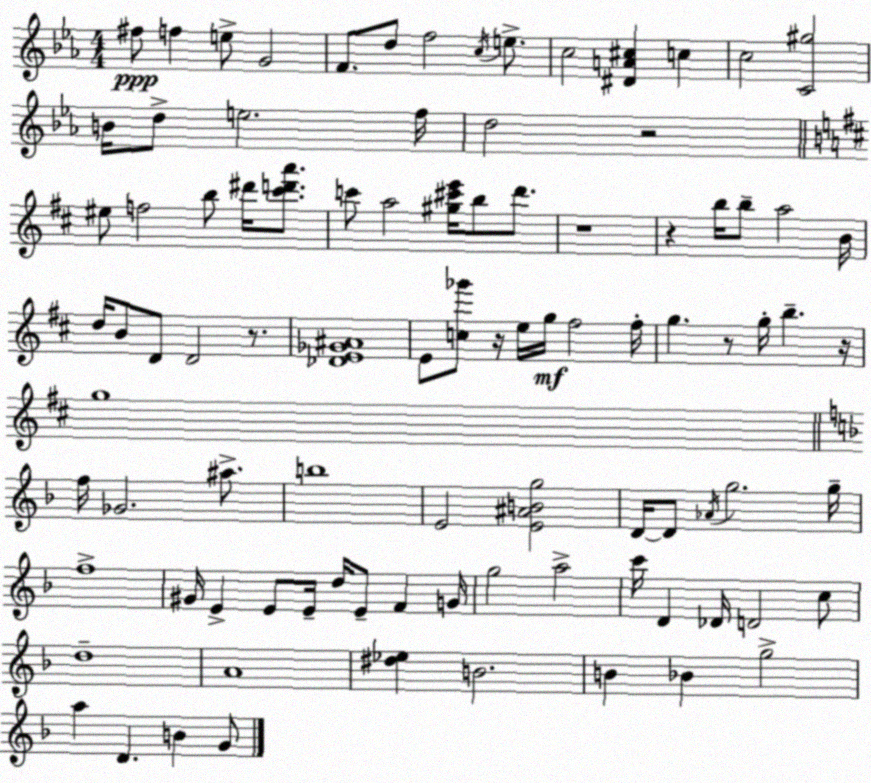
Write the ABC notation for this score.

X:1
T:
M:4/4
L:1/8
K:Eb
!ppp!^f =f2 !accent!=e G4 | F3/2 d f4 {/c/2} !accent!=e3/2 | c4 [^D=A^c]2 =c2 | c4 [C^g]4 |
=B/2 !accent!d =e6 f/2 | d4 z4 ||
K:Bm
^e =f4 b ^d'/2 [c'=d'a']3/2 | =c' a4 [^g^c'e']/2 b d'3/2 | z8 | z2 b/2 !tenuto!b a4 B/2 |
d/2 B D D4 z3/2 | [_DE_G^A]8 | E [=c_g'] z/2 e/2 !mf!=g/2 f4 .f/2 | g3 z .g/2 !tenuto!b3 z/2 |
g8 ||
K:F
f/2 _G6 !accent!^a3/2 | =b8 | E4 [E^A=Bg]4 | D/2- D {/_A/2} g6 !tenuto!g/2 |
!accent!f8 | ^G/2 !accent!E2 E !tenuto!E/2 d/2 !tenuto!E F2 =G/2 | g4 !accent!a4 | c'/2 D2 _D/2 =D4 c |
!tenuto!d8 | A8 | [^d_e]2 =B6 | =B2 _B2 !accent!g4 |
a2 D3 =B2 G |]